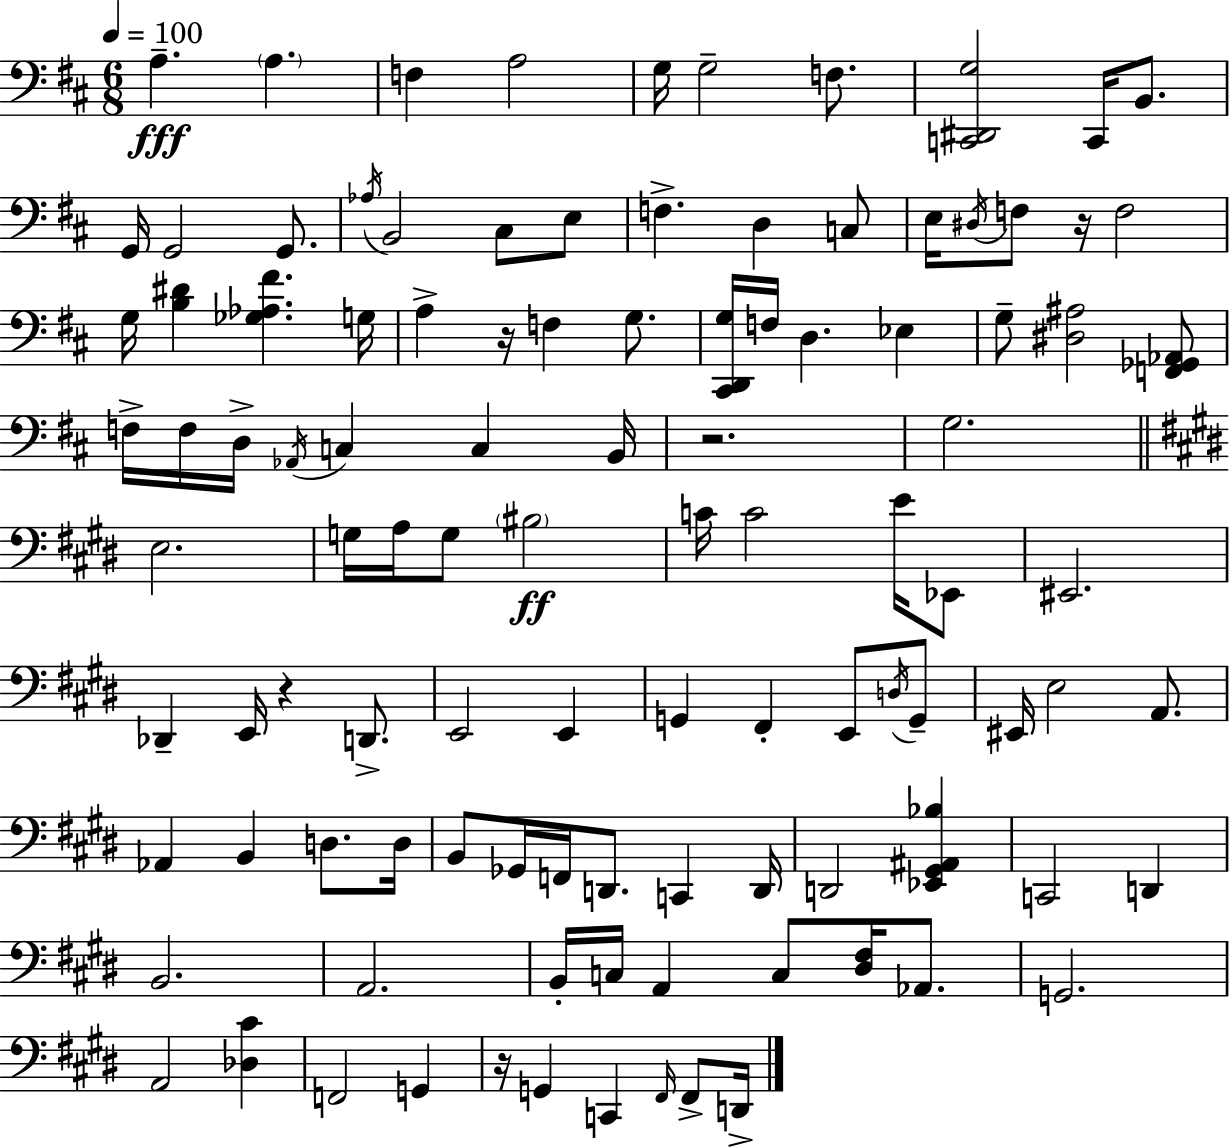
A3/q. A3/q. F3/q A3/h G3/s G3/h F3/e. [C2,D#2,G3]/h C2/s B2/e. G2/s G2/h G2/e. {Ab3/s} B2/h C#3/e E3/e F3/q. D3/q C3/e E3/s {D#3/s} F3/e R/s F3/h G3/s [B3,D#4]/q [Gb3,Ab3,F#4]/q. G3/s A3/q R/s F3/q G3/e. [C#2,D2,G3]/s F3/s D3/q. Eb3/q G3/e [D#3,A#3]/h [F2,Gb2,Ab2]/e F3/s F3/s D3/s {Ab2/s} C3/q C3/q B2/s R/h. G3/h. E3/h. G3/s A3/s G3/e B#3/h C4/s C4/h E4/s Eb2/e E#2/h. Db2/q E2/s R/q D2/e. E2/h E2/q G2/q F#2/q E2/e {D3/s} G2/e E#2/s E3/h A2/e. Ab2/q B2/q D3/e. D3/s B2/e Gb2/s F2/s D2/e. C2/q D2/s D2/h [Eb2,G#2,A#2,Bb3]/q C2/h D2/q B2/h. A2/h. B2/s C3/s A2/q C3/e [D#3,F#3]/s Ab2/e. G2/h. A2/h [Db3,C#4]/q F2/h G2/q R/s G2/q C2/q {F#2/s} F#2/e D2/s